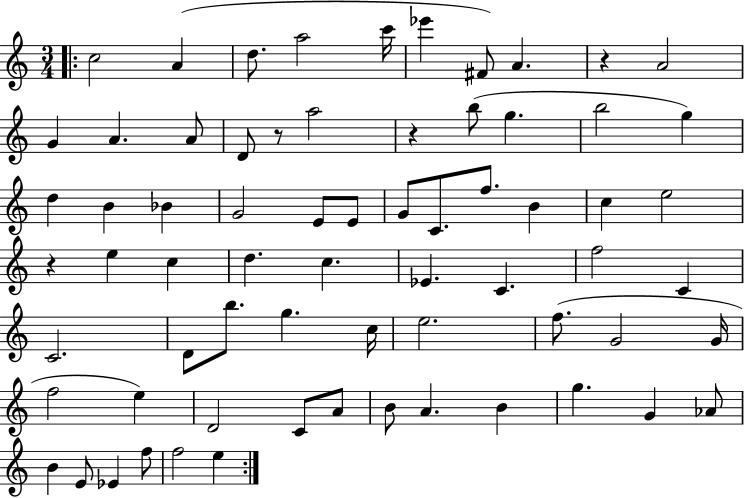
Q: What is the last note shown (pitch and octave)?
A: E5